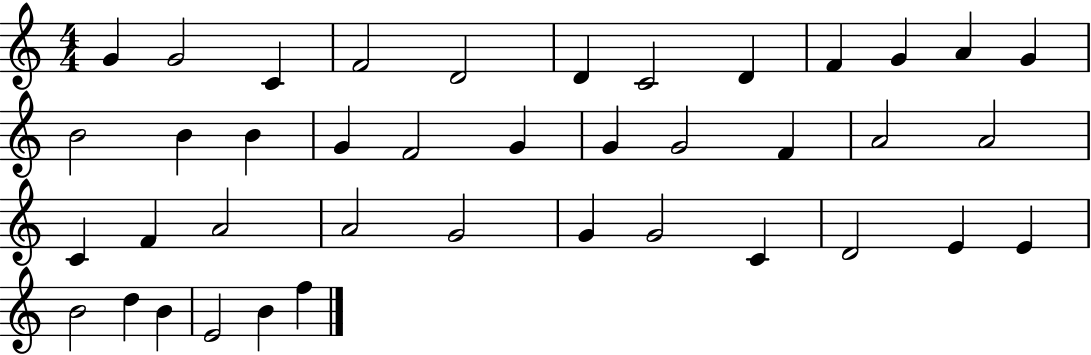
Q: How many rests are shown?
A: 0